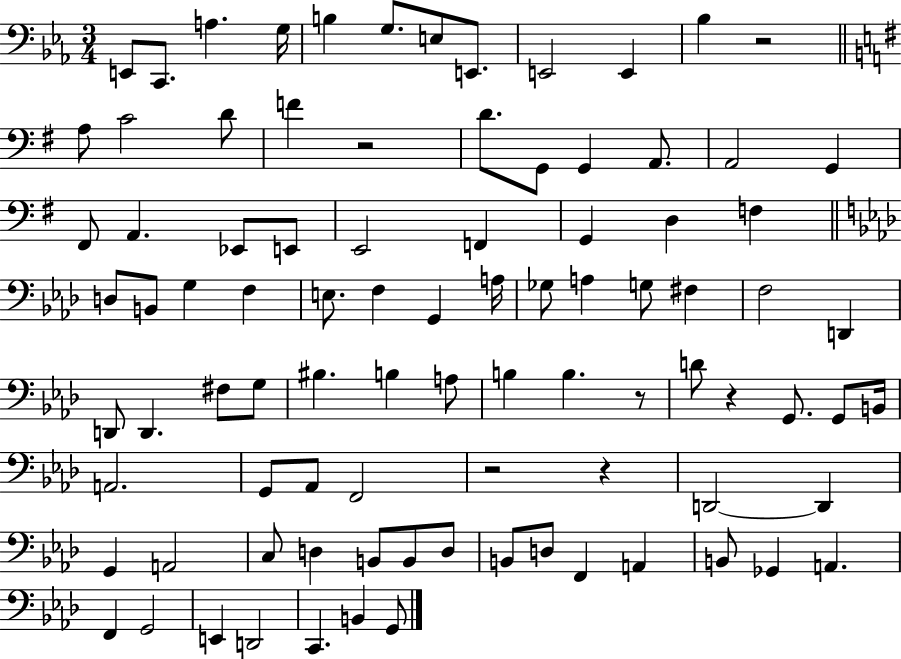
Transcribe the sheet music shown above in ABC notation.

X:1
T:
M:3/4
L:1/8
K:Eb clef=bass
=E,, C,,3/2 =A,3 G,/2 | =B,2 G,3/2 =E, =E,,3/2 | =E,,4 =E,,2 | B,2 z4 ||
K:G clef=bass
A, C4 D | =F2 z4 | D3/2 G,, G,,2 A,,3/2 | A,,4 G,,2 |
F,, A,,3 _E,, =E,, | E,,4 =F,,2 | G,,2 D,2 =F,2 ||
K:Ab clef=bass
=D, =B,, G,2 F,2 | =E,3/2 F,2 G,,2 =A,/2 | _G, =A,2 =G, ^F,2 | F,4 =D,,2 |
=D,, =D,,3 ^F, G, | ^B,3 =B,2 =A, | =B,2 =B,3 z | =D z2 G,,3/2 G,, =B,,/2 |
=A,,6 | G,, A,, F,,4 | z4 z2 | =D,,4- =D,,2 |
G,,2 =A,,4 | C, =D,2 =B,, =B,, =D, | =B,, =D, F,,2 =A,,2 | =B,, _G,,2 =A,,3 |
F,,2 G,,4 | =E,,2 =D,,4 | C,,3 =B,,2 G,, |]